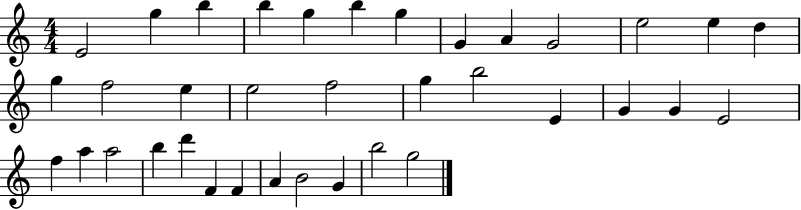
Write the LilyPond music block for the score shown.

{
  \clef treble
  \numericTimeSignature
  \time 4/4
  \key c \major
  e'2 g''4 b''4 | b''4 g''4 b''4 g''4 | g'4 a'4 g'2 | e''2 e''4 d''4 | \break g''4 f''2 e''4 | e''2 f''2 | g''4 b''2 e'4 | g'4 g'4 e'2 | \break f''4 a''4 a''2 | b''4 d'''4 f'4 f'4 | a'4 b'2 g'4 | b''2 g''2 | \break \bar "|."
}